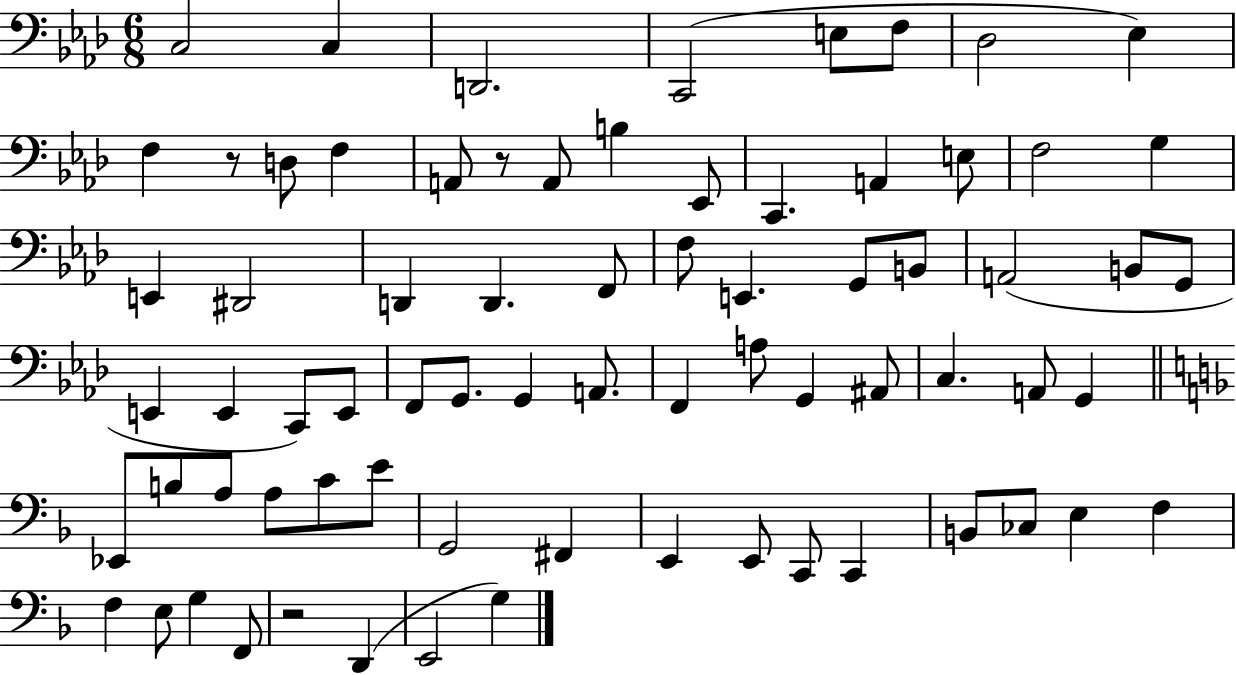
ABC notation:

X:1
T:
M:6/8
L:1/8
K:Ab clef=bass
C,4 C,2 | =D,,6 | (C,,4 =E, F, | D,4 E,2) |
F,2 z =D, F,2 | =A,, z =A,, =B,2 E,, | C,,3 =A,,2 =E, | F,4 G,2 |
=E,,2 ^D,,4 | =D,,2 =D,,3 F,, | F, =E,,3 G,, =B,, | (=A,,4 =B,, G,, |
=E,,2 =E,,2 C,,) =E,, | F,, G,,3/2 G,,2 =A,,3/2 | F,,2 =A, G,,2 ^A,, | C,3 =A,, G,,2 ||
K:F clef=bass
_E,, =B, A, A, C =E | G,,4 ^F,,2 | E,,2 E,, C,, C,,2 | =B,, _C, E,2 F,2 |
F,2 E, G,2 F,, | z4 (D,,2 | E,,4 G,2) |]